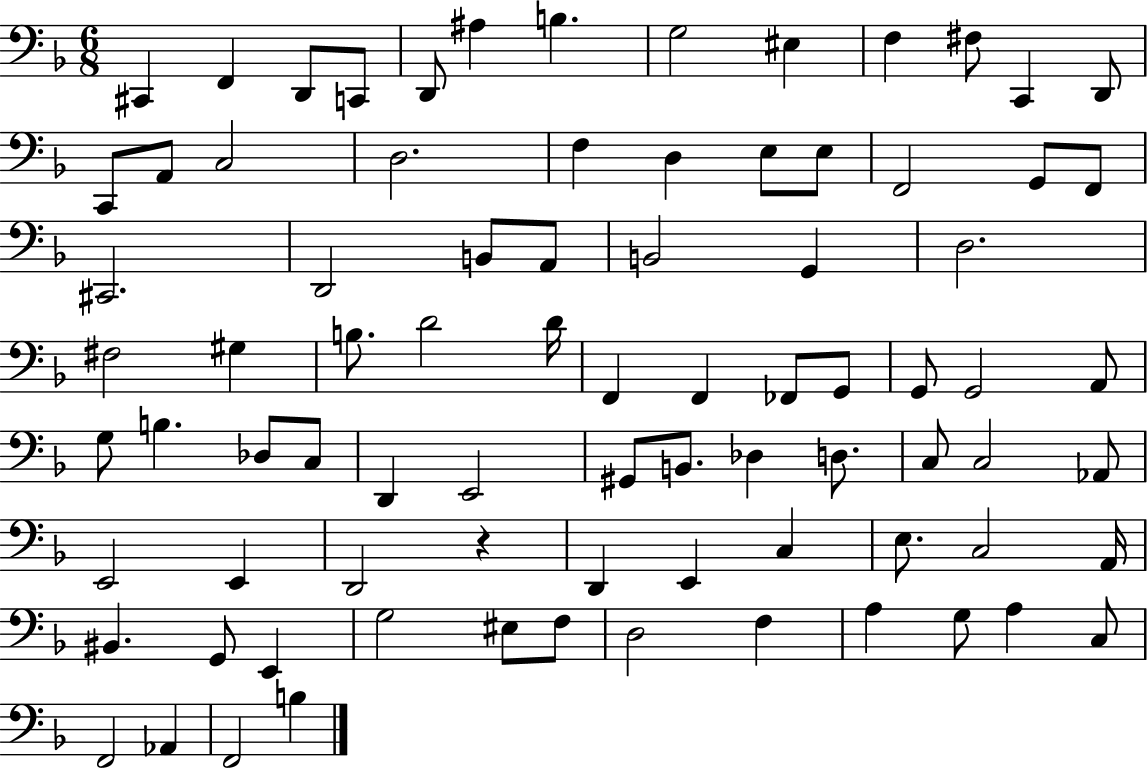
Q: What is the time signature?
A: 6/8